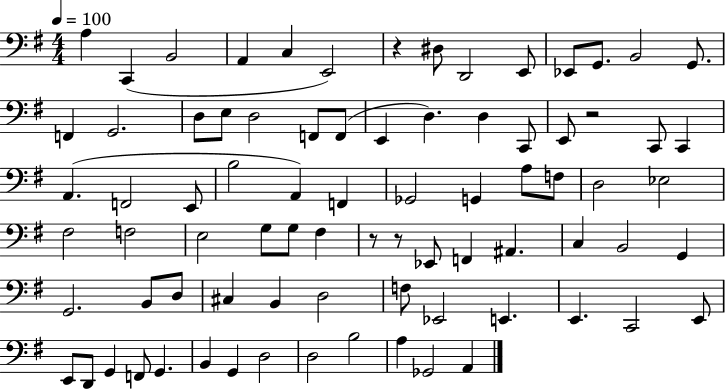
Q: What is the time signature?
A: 4/4